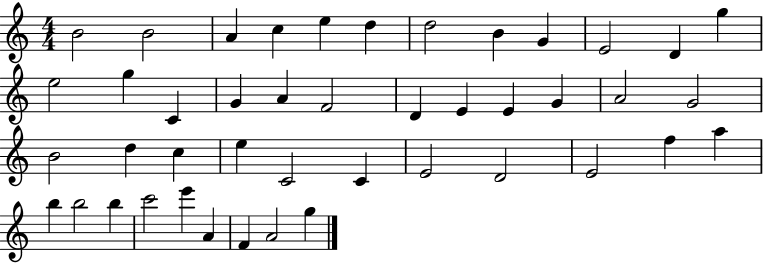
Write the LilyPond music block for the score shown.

{
  \clef treble
  \numericTimeSignature
  \time 4/4
  \key c \major
  b'2 b'2 | a'4 c''4 e''4 d''4 | d''2 b'4 g'4 | e'2 d'4 g''4 | \break e''2 g''4 c'4 | g'4 a'4 f'2 | d'4 e'4 e'4 g'4 | a'2 g'2 | \break b'2 d''4 c''4 | e''4 c'2 c'4 | e'2 d'2 | e'2 f''4 a''4 | \break b''4 b''2 b''4 | c'''2 e'''4 a'4 | f'4 a'2 g''4 | \bar "|."
}